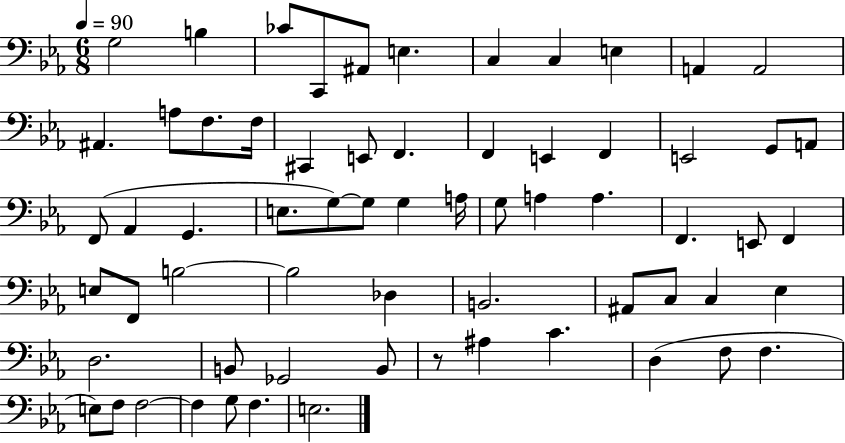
G3/h B3/q Cb4/e C2/e A#2/e E3/q. C3/q C3/q E3/q A2/q A2/h A#2/q. A3/e F3/e. F3/s C#2/q E2/e F2/q. F2/q E2/q F2/q E2/h G2/e A2/e F2/e Ab2/q G2/q. E3/e. G3/e G3/e G3/q A3/s G3/e A3/q A3/q. F2/q. E2/e F2/q E3/e F2/e B3/h B3/h Db3/q B2/h. A#2/e C3/e C3/q Eb3/q D3/h. B2/e Gb2/h B2/e R/e A#3/q C4/q. D3/q F3/e F3/q. E3/e F3/e F3/h F3/q G3/e F3/q. E3/h.